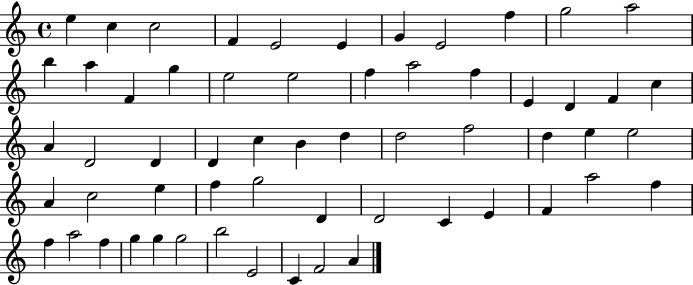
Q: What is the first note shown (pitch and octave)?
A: E5